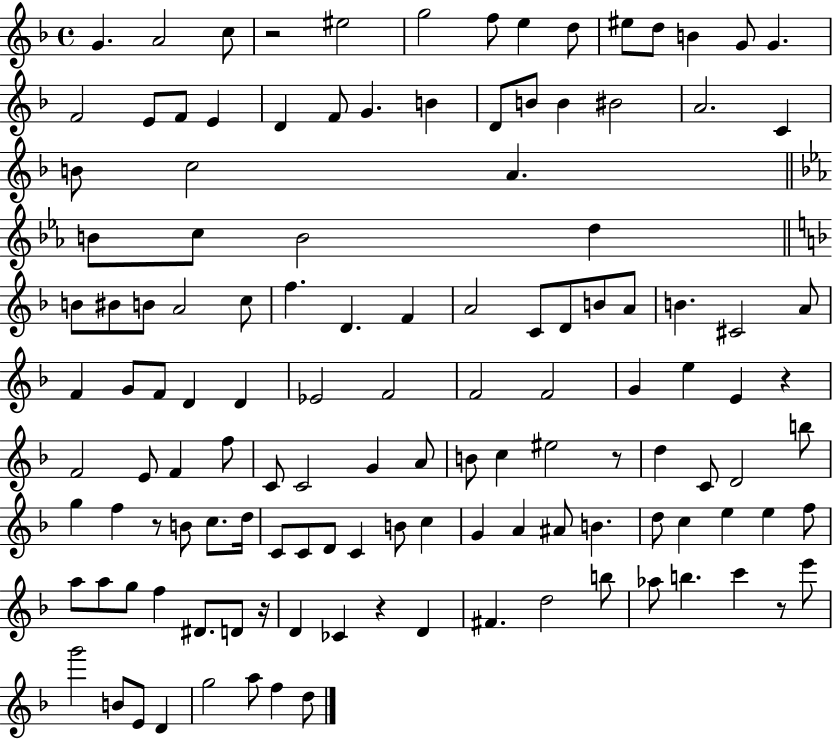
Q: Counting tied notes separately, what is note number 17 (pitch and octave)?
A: E4